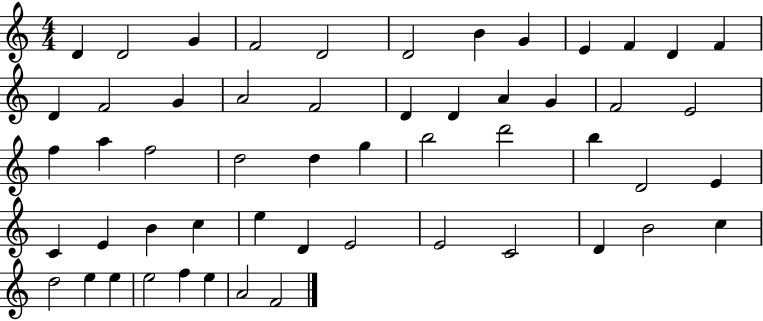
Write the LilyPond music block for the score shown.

{
  \clef treble
  \numericTimeSignature
  \time 4/4
  \key c \major
  d'4 d'2 g'4 | f'2 d'2 | d'2 b'4 g'4 | e'4 f'4 d'4 f'4 | \break d'4 f'2 g'4 | a'2 f'2 | d'4 d'4 a'4 g'4 | f'2 e'2 | \break f''4 a''4 f''2 | d''2 d''4 g''4 | b''2 d'''2 | b''4 d'2 e'4 | \break c'4 e'4 b'4 c''4 | e''4 d'4 e'2 | e'2 c'2 | d'4 b'2 c''4 | \break d''2 e''4 e''4 | e''2 f''4 e''4 | a'2 f'2 | \bar "|."
}